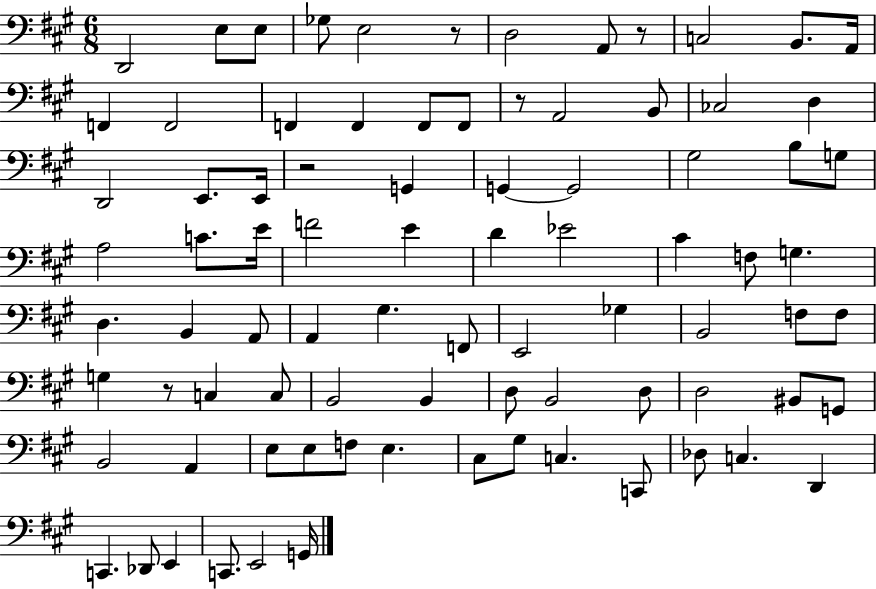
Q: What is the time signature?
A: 6/8